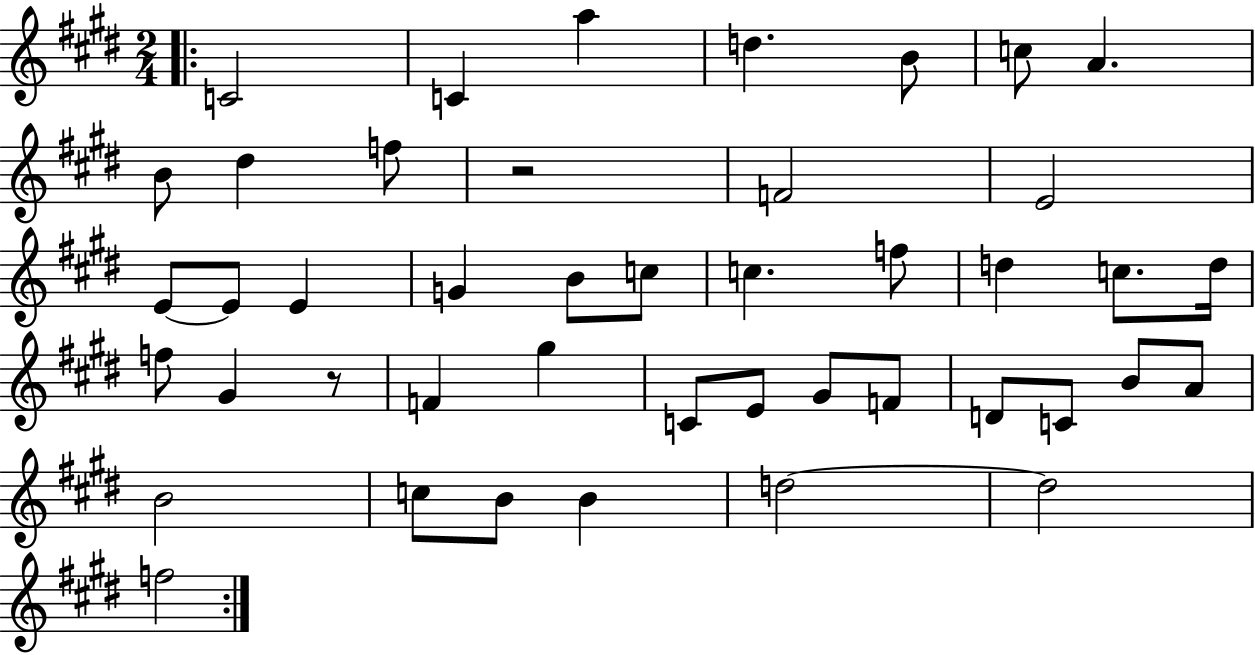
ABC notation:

X:1
T:
M:2/4
L:1/8
K:E
|: =C4 | =C2 a2 | =d3 B | =c A3 |
B d2 =f | z4 | =F4 | E4 |
E- E E2 | =G2 B =c | =c3 =f | =d2 =c3/2 =d/2 |
=f G2 z | =F2 g2 | =C E G =F | =D =C B A |
B4 | =c B B2 | =d4- | =d4 |
=f4 :|